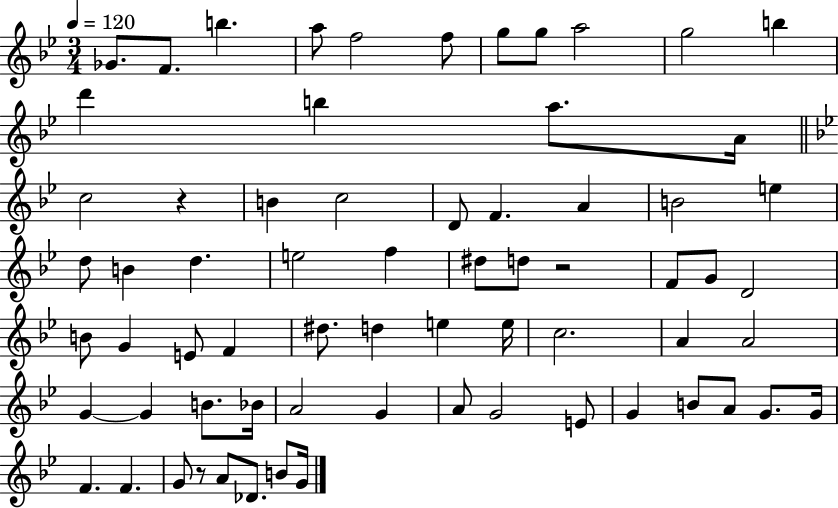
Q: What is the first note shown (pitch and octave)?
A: Gb4